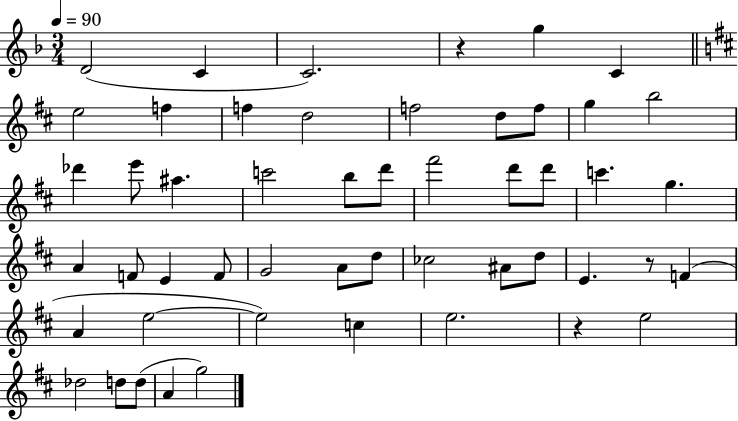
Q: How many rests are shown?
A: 3